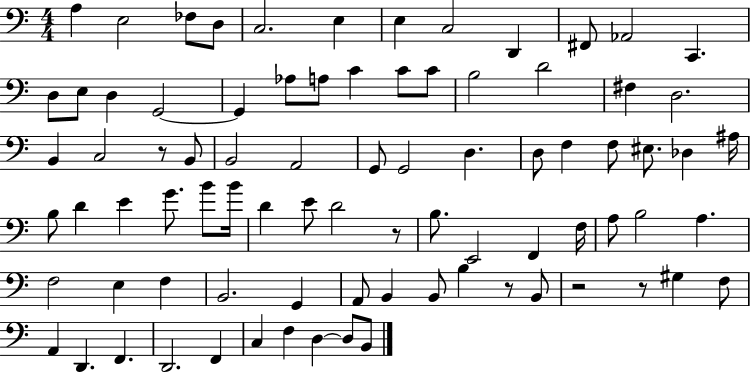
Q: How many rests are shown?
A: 5